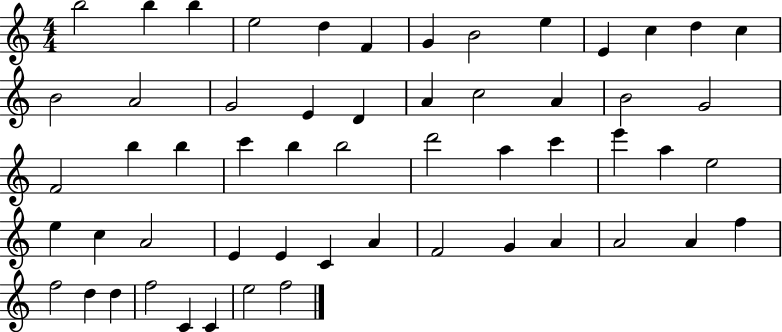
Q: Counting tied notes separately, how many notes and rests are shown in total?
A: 56